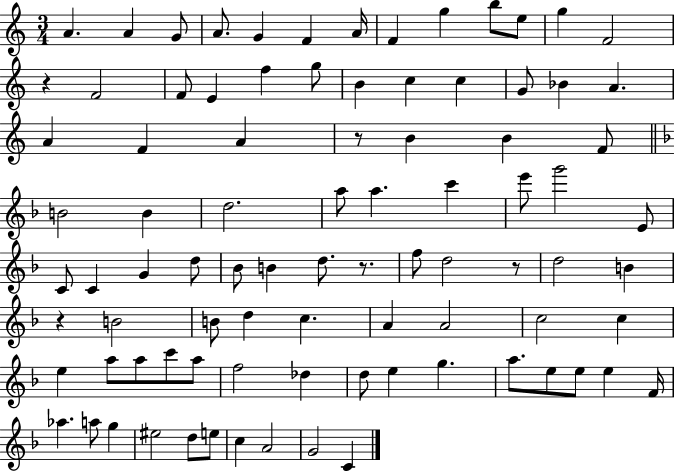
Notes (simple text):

A4/q. A4/q G4/e A4/e. G4/q F4/q A4/s F4/q G5/q B5/e E5/e G5/q F4/h R/q F4/h F4/e E4/q F5/q G5/e B4/q C5/q C5/q G4/e Bb4/q A4/q. A4/q F4/q A4/q R/e B4/q B4/q F4/e B4/h B4/q D5/h. A5/e A5/q. C6/q E6/e G6/h E4/e C4/e C4/q G4/q D5/e Bb4/e B4/q D5/e. R/e. F5/e D5/h R/e D5/h B4/q R/q B4/h B4/e D5/q C5/q. A4/q A4/h C5/h C5/q E5/q A5/e A5/e C6/e A5/e F5/h Db5/q D5/e E5/q G5/q. A5/e. E5/e E5/e E5/q F4/s Ab5/q. A5/e G5/q E#5/h D5/e E5/e C5/q A4/h G4/h C4/q